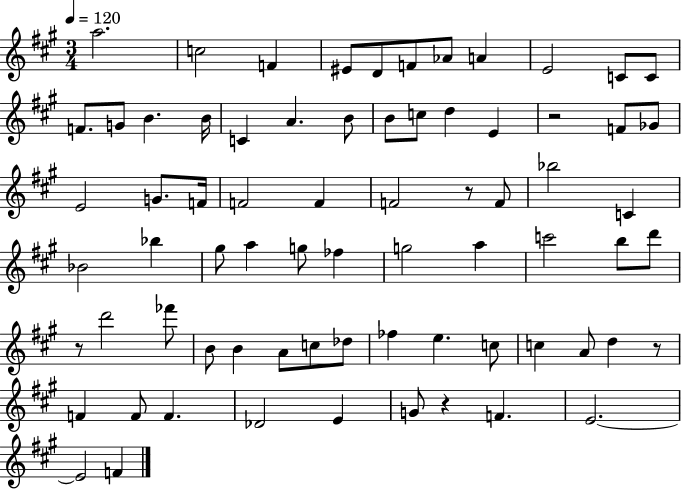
{
  \clef treble
  \numericTimeSignature
  \time 3/4
  \key a \major
  \tempo 4 = 120
  a''2. | c''2 f'4 | eis'8 d'8 f'8 aes'8 a'4 | e'2 c'8 c'8 | \break f'8. g'8 b'4. b'16 | c'4 a'4. b'8 | b'8 c''8 d''4 e'4 | r2 f'8 ges'8 | \break e'2 g'8. f'16 | f'2 f'4 | f'2 r8 f'8 | bes''2 c'4 | \break bes'2 bes''4 | gis''8 a''4 g''8 fes''4 | g''2 a''4 | c'''2 b''8 d'''8 | \break r8 d'''2 fes'''8 | b'8 b'4 a'8 c''8 des''8 | fes''4 e''4. c''8 | c''4 a'8 d''4 r8 | \break f'4 f'8 f'4. | des'2 e'4 | g'8 r4 f'4. | e'2.~ | \break e'2 f'4 | \bar "|."
}